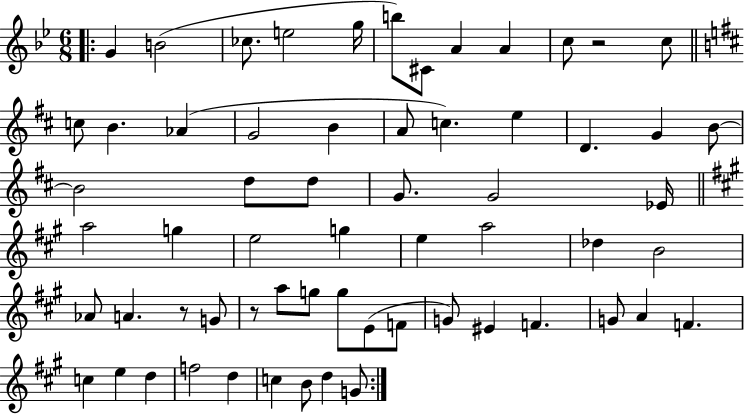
{
  \clef treble
  \numericTimeSignature
  \time 6/8
  \key bes \major
  \repeat volta 2 { \bar ".|:" g'4 b'2( | ces''8. e''2 g''16 | b''8) cis'8 a'4 a'4 | c''8 r2 c''8 | \break \bar "||" \break \key d \major c''8 b'4. aes'4( | g'2 b'4 | a'8 c''4.) e''4 | d'4. g'4 b'8~ | \break b'2 d''8 d''8 | g'8. g'2 ees'16 | \bar "||" \break \key a \major a''2 g''4 | e''2 g''4 | e''4 a''2 | des''4 b'2 | \break aes'8 a'4. r8 g'8 | r8 a''8 g''8 g''8 e'8( f'8 | g'8) eis'4 f'4. | g'8 a'4 f'4. | \break c''4 e''4 d''4 | f''2 d''4 | c''4 b'8 d''4 g'8 | }
}